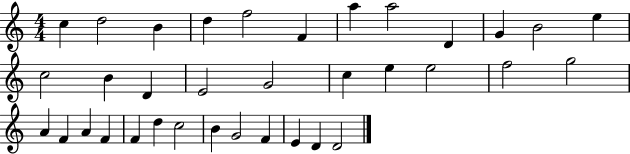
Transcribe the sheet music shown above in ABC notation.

X:1
T:
M:4/4
L:1/8
K:C
c2 d4 B2 | d2 f4 F2 | a2 a4 D2 | G2 B4 e2 |
c4 B2 D2 | E4 G4 | c2 e2 e4 | f4 g4 |
A2 F2 A2 F2 | F2 d2 c4 | B2 G4 F2 | E2 D2 D4 |]